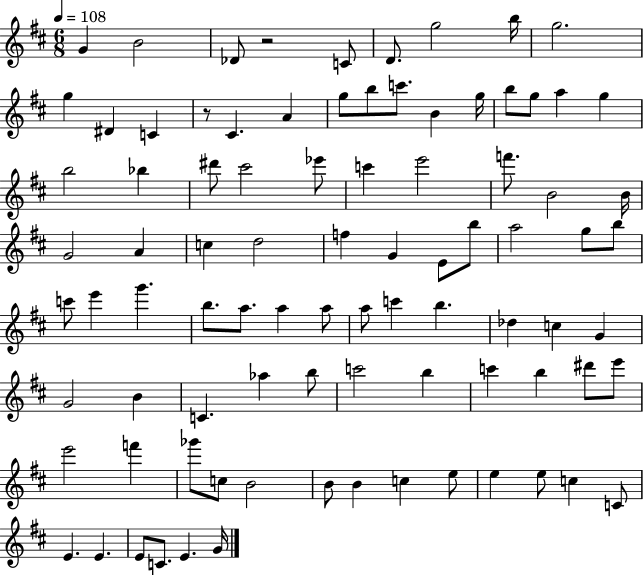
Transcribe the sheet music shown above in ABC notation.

X:1
T:
M:6/8
L:1/8
Q:1/4=108
K:D
G2 B4 | _D z4 =C | D3/2 g4 b/2 | g6 |
g2 ^D2 =C2 | z C3 A2 | g b =c'3/2 B2 g/2 | b g a2 g2 |
b4 _b2 | ^d' c'4 _e' | =c'2 e'4 | =f'3/2 B4 B/2 |
G4 A2 | =c2 d4 | =f2 G2 E b | a4 g b |
=c' e'2 g'3 | b3/2 a3/2 a2 a | a =c'2 b3 | _d2 =c2 G2 |
G4 B2 | =C3 _a2 b | =c'4 b2 | =c'2 b2 ^d' e' |
e'4 =f'2 | _g' =c B4 | B B2 =c2 e | e2 e =c2 =C |
E3 E3 | E =C3/2 E3 G/2 |]